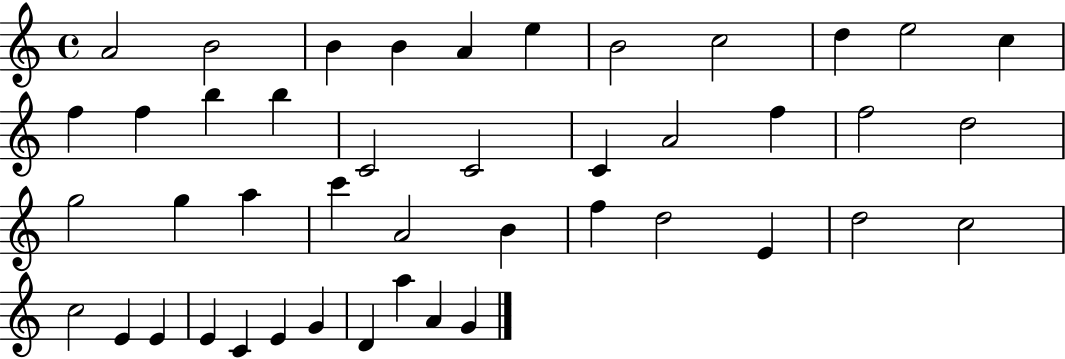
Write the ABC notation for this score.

X:1
T:
M:C
L:1/8
K:C
A4 B4 | B2 B2 A2 e2 | B4 c4 | d2 e4 c2 |
f2 f2 b2 b2 | C4 C4 | C2 A4 f2 | f4 d4 |
g4 g2 a2 | c'2 A4 B2 | f2 d4 E2 | d4 c4 |
c4 E2 E2 | E2 C2 E2 G2 | D2 a2 A2 G2 |]